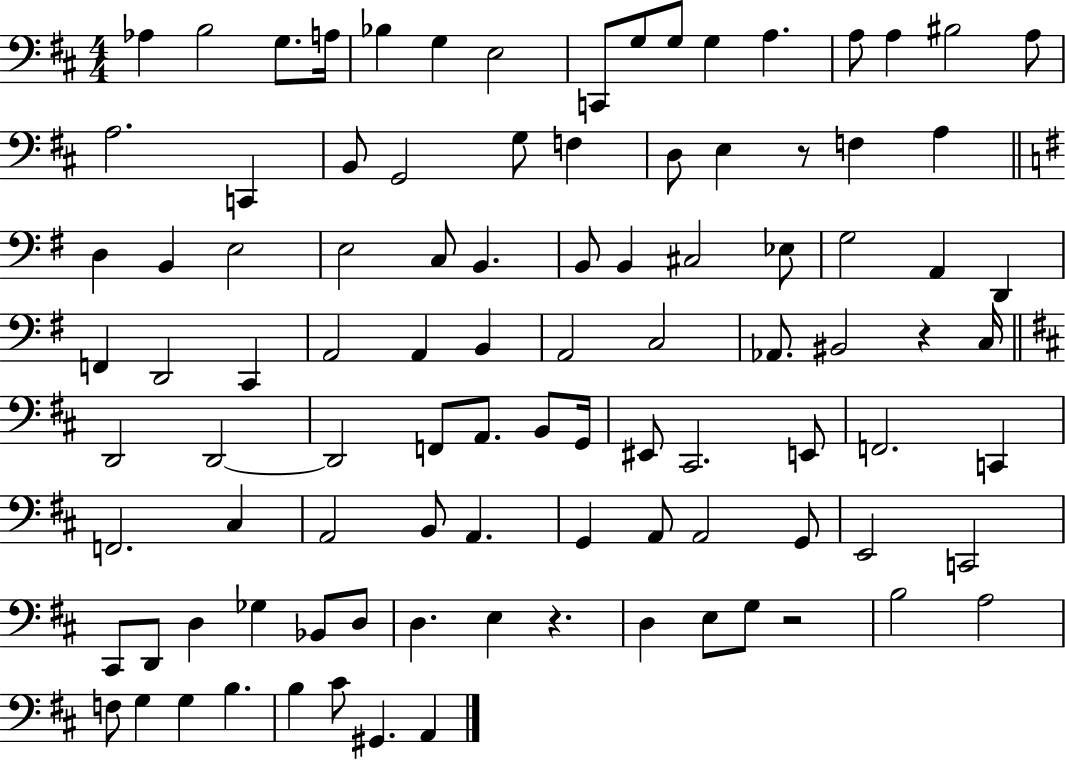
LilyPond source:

{
  \clef bass
  \numericTimeSignature
  \time 4/4
  \key d \major
  aes4 b2 g8. a16 | bes4 g4 e2 | c,8 g8 g8 g4 a4. | a8 a4 bis2 a8 | \break a2. c,4 | b,8 g,2 g8 f4 | d8 e4 r8 f4 a4 | \bar "||" \break \key g \major d4 b,4 e2 | e2 c8 b,4. | b,8 b,4 cis2 ees8 | g2 a,4 d,4 | \break f,4 d,2 c,4 | a,2 a,4 b,4 | a,2 c2 | aes,8. bis,2 r4 c16 | \break \bar "||" \break \key d \major d,2 d,2~ | d,2 f,8 a,8. b,8 g,16 | eis,8 cis,2. e,8 | f,2. c,4 | \break f,2. cis4 | a,2 b,8 a,4. | g,4 a,8 a,2 g,8 | e,2 c,2 | \break cis,8 d,8 d4 ges4 bes,8 d8 | d4. e4 r4. | d4 e8 g8 r2 | b2 a2 | \break f8 g4 g4 b4. | b4 cis'8 gis,4. a,4 | \bar "|."
}